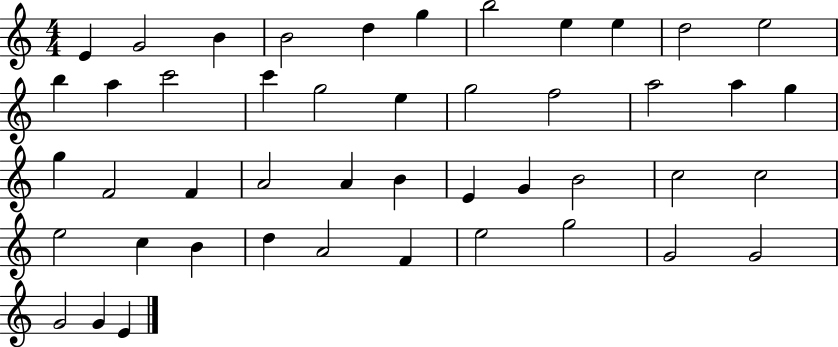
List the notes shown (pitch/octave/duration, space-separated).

E4/q G4/h B4/q B4/h D5/q G5/q B5/h E5/q E5/q D5/h E5/h B5/q A5/q C6/h C6/q G5/h E5/q G5/h F5/h A5/h A5/q G5/q G5/q F4/h F4/q A4/h A4/q B4/q E4/q G4/q B4/h C5/h C5/h E5/h C5/q B4/q D5/q A4/h F4/q E5/h G5/h G4/h G4/h G4/h G4/q E4/q